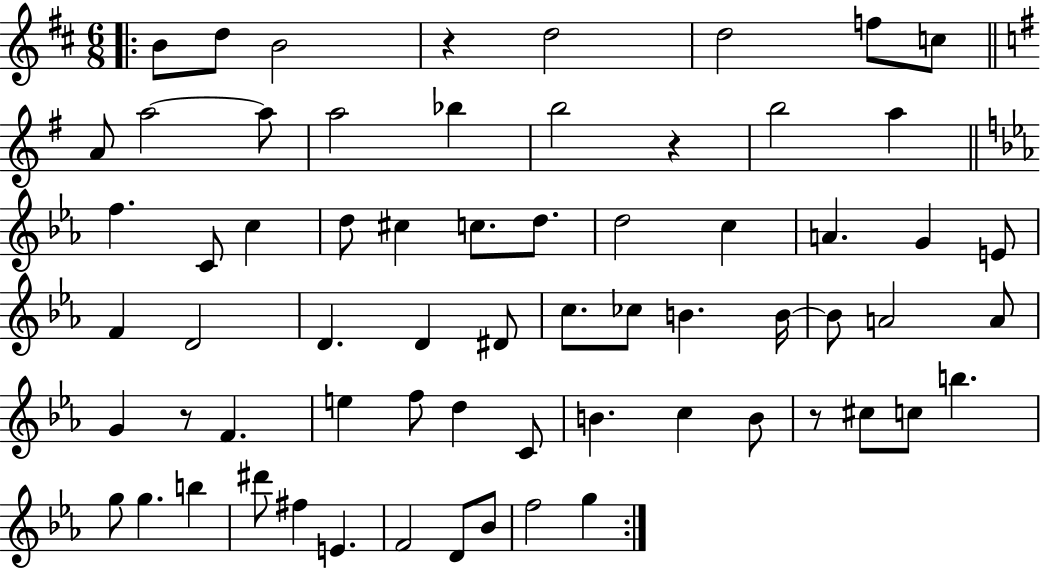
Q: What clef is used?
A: treble